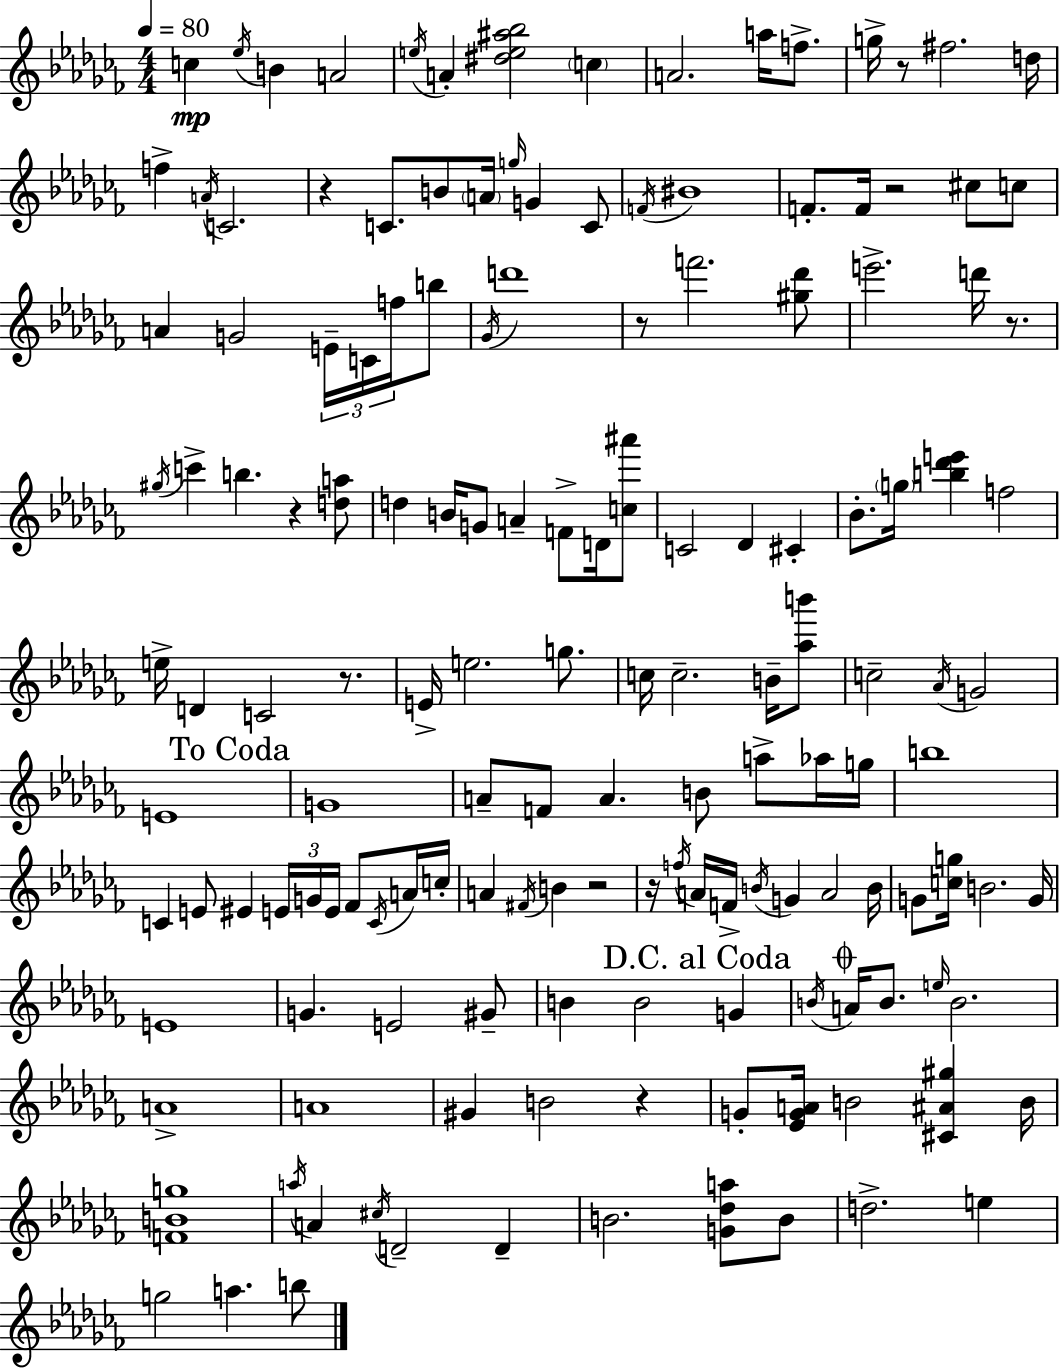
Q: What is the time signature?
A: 4/4